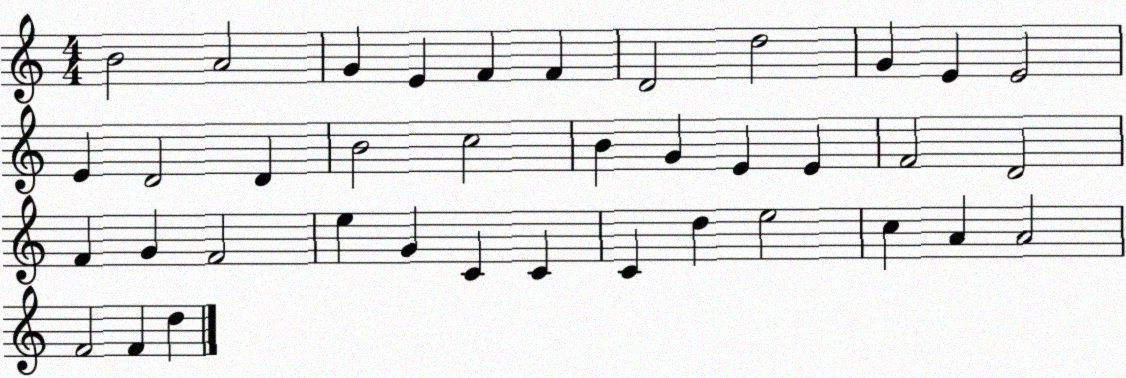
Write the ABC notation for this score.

X:1
T:
M:4/4
L:1/8
K:C
B4 A4 | G2 E2 F2 F2 | D4 d4 | G2 E2 E4 |
E2 D4 D2 | B4 c4 | B2 G2 E2 E2 | F4 D4 |
F2 G2 F4 | e2 G2 C2 C2 | C2 d2 e4 | c2 A2 A4 |
F4 F2 d2 |]